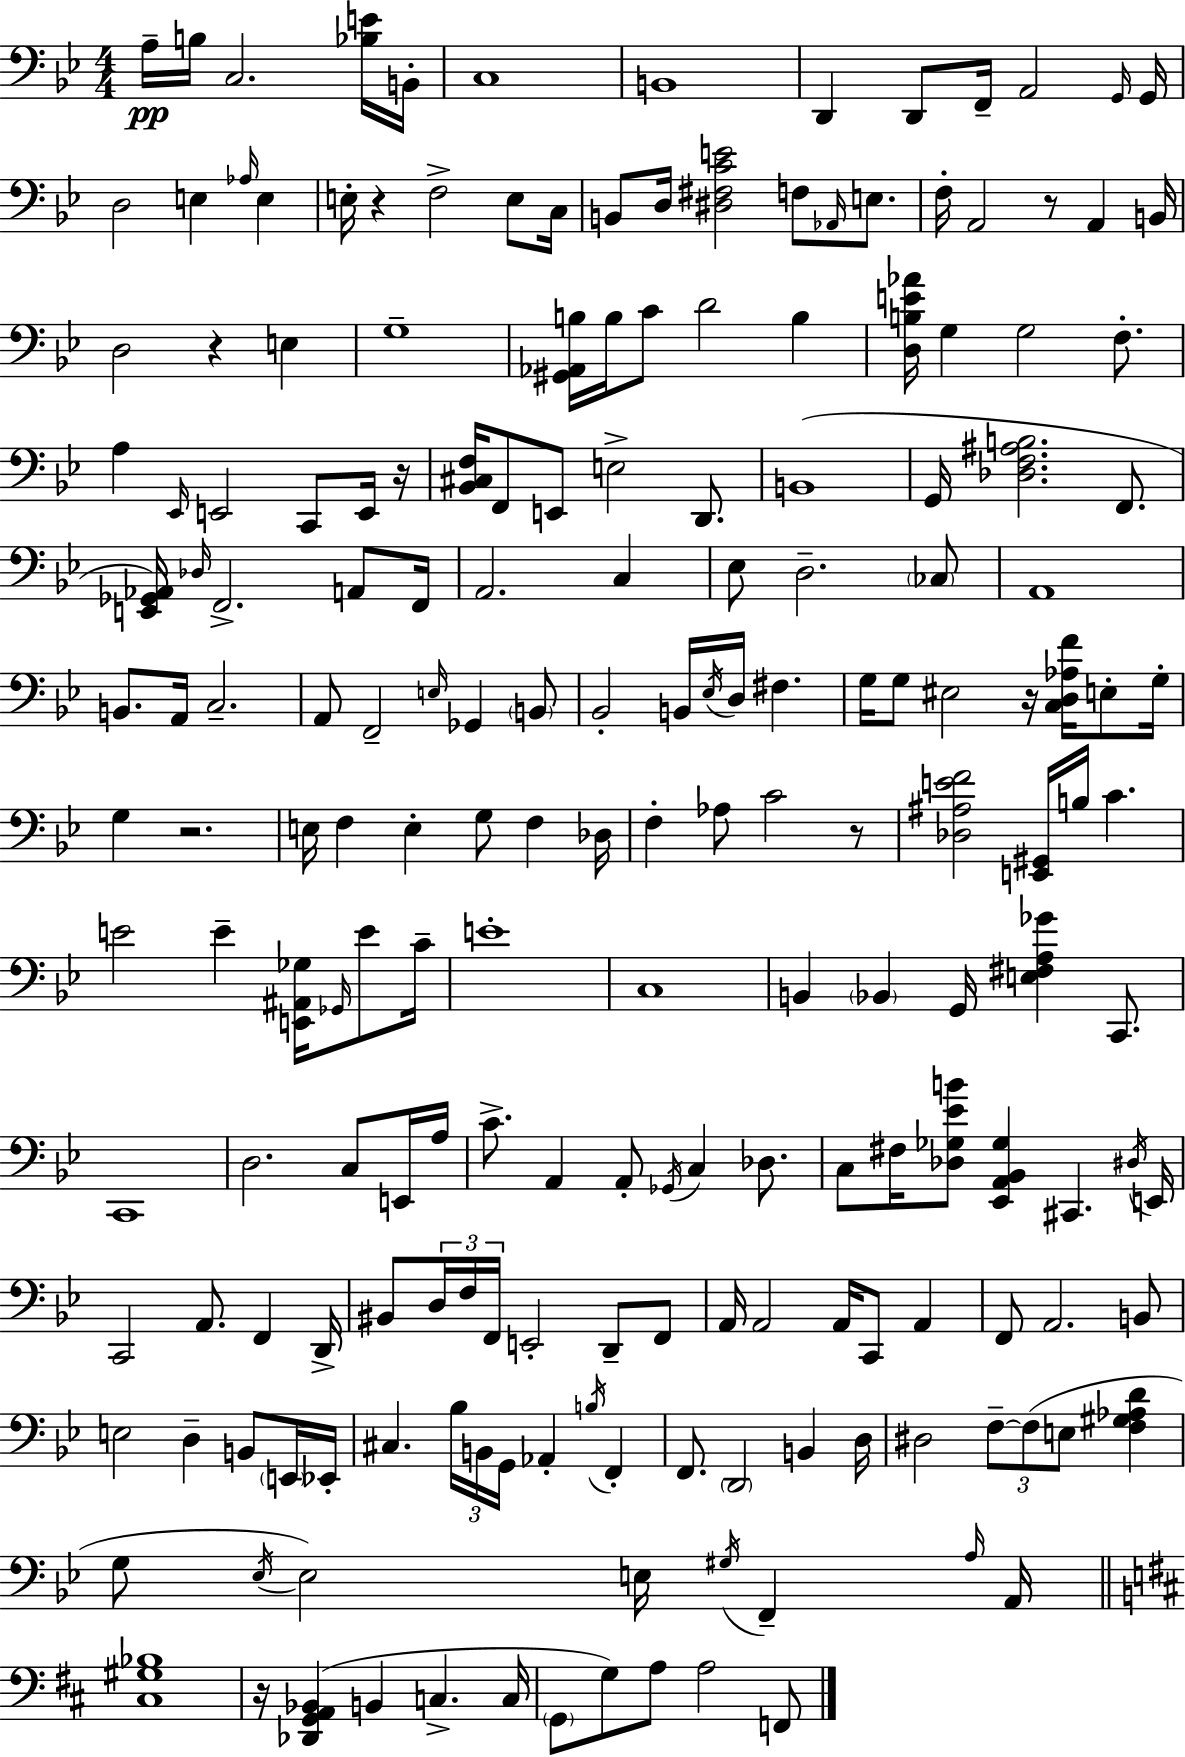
X:1
T:
M:4/4
L:1/8
K:Gm clef=bass
!pp!!tenuto!A,/2 =B,/2 C,6 [_B,=E]/2 .=B,,/2 | C,8 | =B,,8 | D,,2 D,, !tenuto!F,,/2 A,,4 {G,,/2} G,,/2 |
D,4 =E,2 {_A,/2} =E,2 | .=E,/2 z2 !accent!F,4 =E, C,/2 | =B,, D,/2 [^D,^F,C=E]4 =F, {_A,,/2} =E,3/2 | .F,/2 A,,4 z A,,2 =B,,/2 |
D,4 z2 =E,2 | !tenuto!G,8 | [^G,,_A,,=B,]/2 =B,/2 C D4 =B,2 | [D,=B,=E_A]/2 G,2 G,4 .F,3/2 |
A,2 {E,,/2} =E,,4 C,, =E,,/2 z/2 | [B,,^C,F,]/2 F,, =E,, !accent!=E,4 D,,3/2 | (=B,,8 | G,,/2 [_D,F,^A,=B,]6 F,,3/2 |
[=E,,_G,,_A,,]/2) {_D,/2} !accent!F,,6 =A,, F,,/2 | A,,6 C,2 | E, !tenuto!D,6 _C, | A,,8 |
=B,,3/2 A,,/2 !tenuto!C,6 | A,, !tenuto!F,,4 {=E,/2} _G,,2 =B,, | .B,,4 =B,,/2 {/E,/2} D,/2 ^F,3 | G,/2 G, ^E,4 z/2 [C,D,_A,F]/2 .=E, .G,/2 |
G,2 z6 | =E,/2 F,2 .=E,2 G, F,2 _D,/2 | .F,2 _A, C4 z | [_D,^A,=EF]4 [=E,,^G,,]/2 =B,/2 C3 |
=E4 !tenuto!=E2 [=E,,^A,,_G,]/2 {_G,,/2} =E !tenuto!C/2 | .=E8 | C,8 | =B,,2 _B,,2 G,,/2 [=E,^F,A,_G]2 C,,3/2 |
C,,8 | D,6 C, =E,,/2 A,/2 | !accent!C3/2 A,,2 .A,, {/_G,,/2} C,2 _D,3/2 | C, ^F,/2 [_D,_G,E=B] [E,,A,,_B,,_G,]2 ^C,,3 {/^D,/2} =E,,/2 |
C,,4 A,,3/2 F,,2 !accent!D,,/2 | ^B,, (3D,/2 F,/2 F,,/2 .=E,,4 !tenuto!D,, F,, | A,,/2 A,,4 A,,/2 C,, A,,2 | F,, A,,6 =B,, |
=E,4 !tenuto!D,2 =B,, =E,,/2 ._E,,/2 | ^C,3 (3B,/2 =B,,/2 G,,/2 ._A,,2 {/=B,/2} .F,,2 | F,,3/2 D,,4 =B,,2 D,/2 | ^D,4 (3!tenuto!F,- (F, =E, [F,^G,_A,=D]2 |
G, {/E,/2} E,4) =E,/2 {/^G,/2} !tenuto!F,,2 {A,/2} A,,/2 ||
K:Bm clef=bass
[C,^G,_B,]8 | z/2 ([_D,,G,,A,,_B,,]2 =B,,2 !accent!=C,3 =C,/2 | G,, G,) A, A,4 =F,, |]